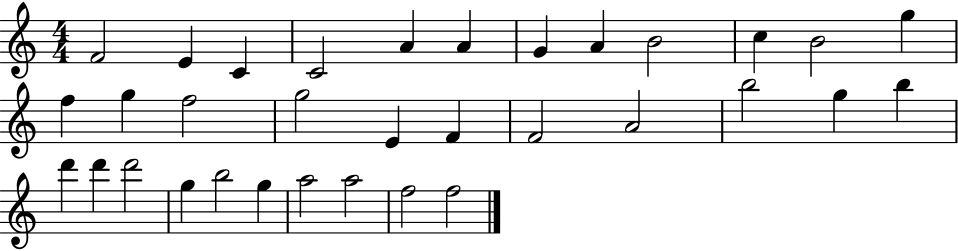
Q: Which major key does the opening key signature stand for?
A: C major